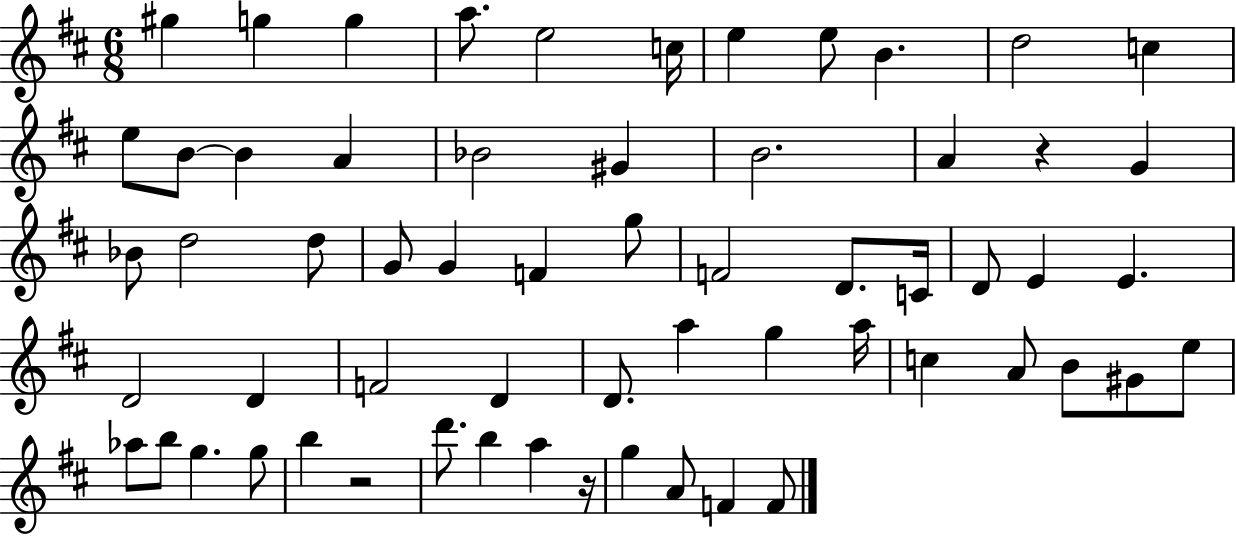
G#5/q G5/q G5/q A5/e. E5/h C5/s E5/q E5/e B4/q. D5/h C5/q E5/e B4/e B4/q A4/q Bb4/h G#4/q B4/h. A4/q R/q G4/q Bb4/e D5/h D5/e G4/e G4/q F4/q G5/e F4/h D4/e. C4/s D4/e E4/q E4/q. D4/h D4/q F4/h D4/q D4/e. A5/q G5/q A5/s C5/q A4/e B4/e G#4/e E5/e Ab5/e B5/e G5/q. G5/e B5/q R/h D6/e. B5/q A5/q R/s G5/q A4/e F4/q F4/e